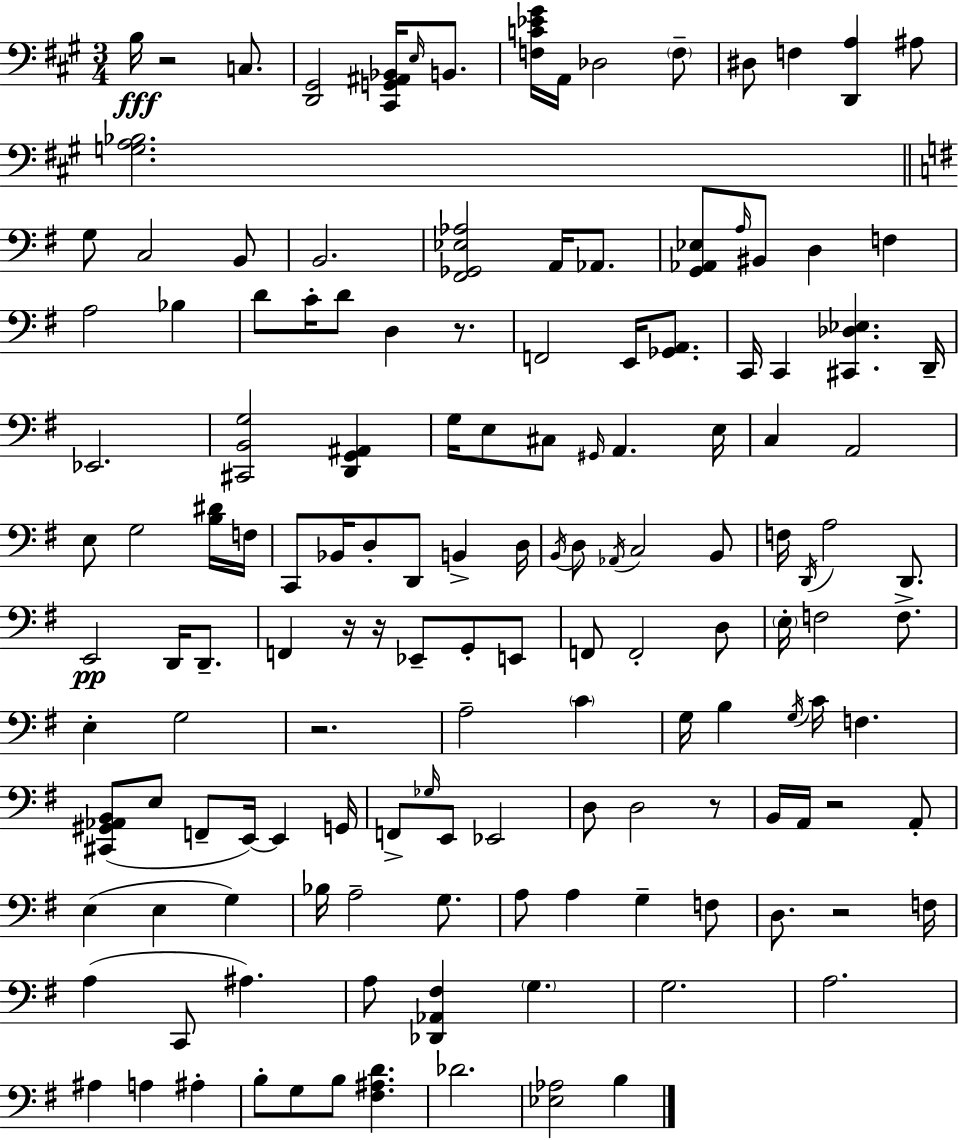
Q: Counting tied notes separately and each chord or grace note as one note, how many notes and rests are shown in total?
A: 145